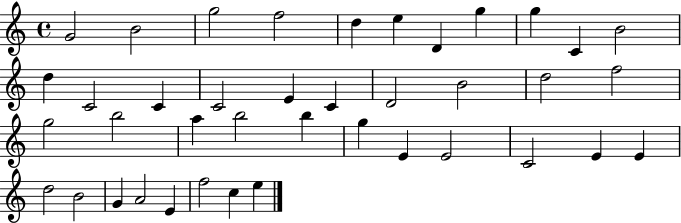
G4/h B4/h G5/h F5/h D5/q E5/q D4/q G5/q G5/q C4/q B4/h D5/q C4/h C4/q C4/h E4/q C4/q D4/h B4/h D5/h F5/h G5/h B5/h A5/q B5/h B5/q G5/q E4/q E4/h C4/h E4/q E4/q D5/h B4/h G4/q A4/h E4/q F5/h C5/q E5/q